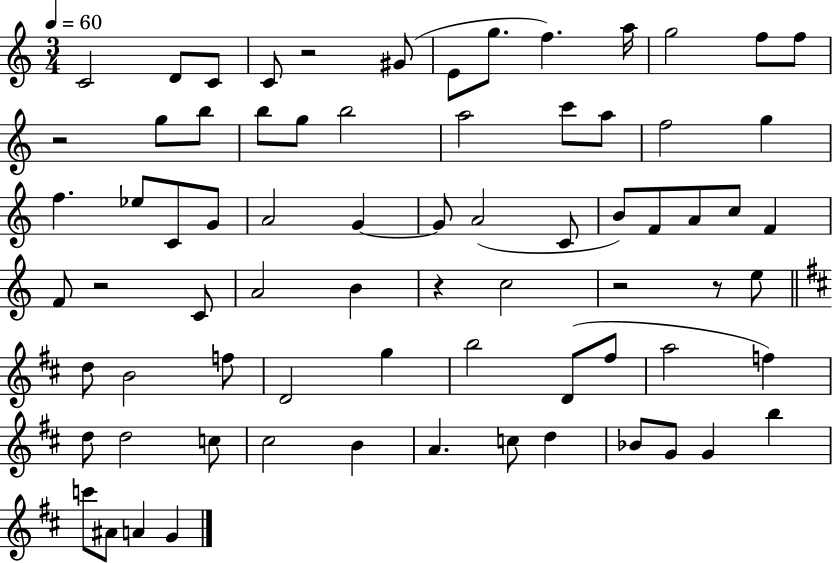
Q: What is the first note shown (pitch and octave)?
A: C4